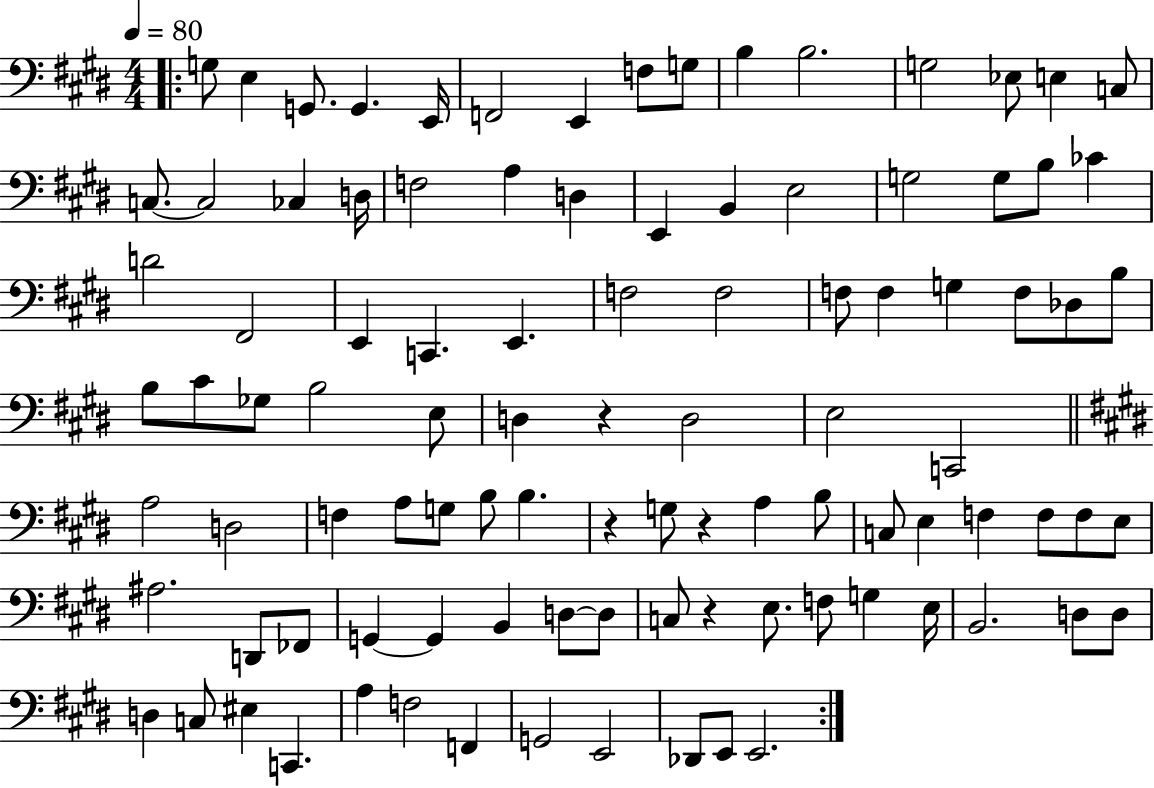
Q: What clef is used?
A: bass